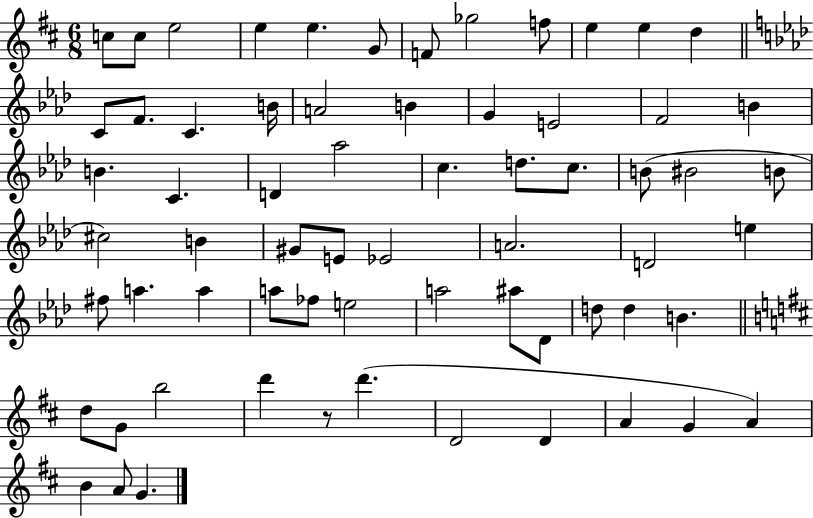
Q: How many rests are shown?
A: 1